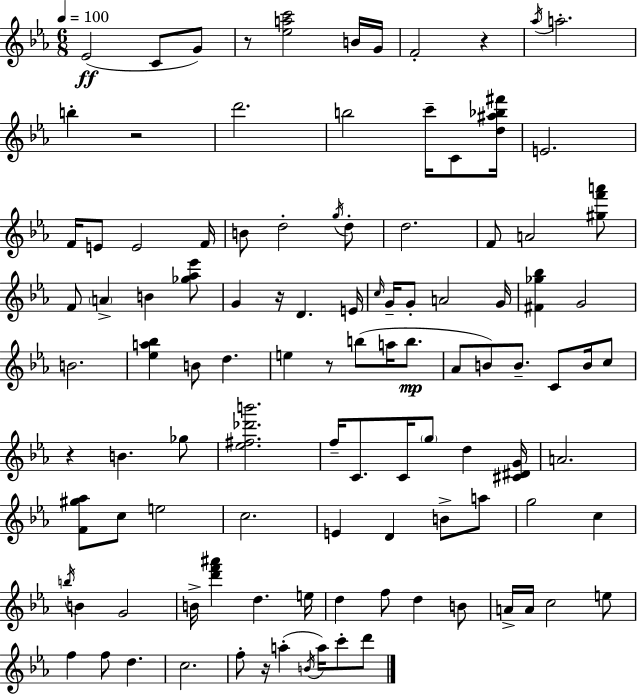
Eb4/h C4/e G4/e R/e [Eb5,A5,C6]/h B4/s G4/s F4/h R/q {Ab5/s} A5/h. B5/q R/h D6/h. B5/h C6/s C4/e [D5,A#5,Bb5,F#6]/s E4/h. F4/s E4/e E4/h F4/s B4/e D5/h {G5/s} D5/e D5/h. F4/e A4/h [G#5,F6,A6]/e F4/e A4/q B4/q [Gb5,Ab5,Eb6]/e G4/q R/s D4/q. E4/s {C5/s} G4/s G4/e A4/h G4/s [F#4,Gb5,Bb5]/q G4/h B4/h. [Eb5,A5,Bb5]/q B4/e D5/q. E5/q R/e B5/e A5/s B5/e. Ab4/e B4/e B4/e. C4/e B4/s C5/e R/q B4/q. Gb5/e [Eb5,F#5,Db6,B6]/h. F5/s C4/e. C4/s G5/e D5/q [C#4,D#4,G4]/s A4/h. [F4,G#5,Ab5]/e C5/e E5/h C5/h. E4/q D4/q B4/e A5/e G5/h C5/q {B5/s} B4/q G4/h B4/s [D6,F6,A#6]/q D5/q. E5/s D5/q F5/e D5/q B4/e A4/s A4/s C5/h E5/e F5/q F5/e D5/q. C5/h. F5/e R/s A5/q {B4/s} A5/s C6/e D6/e